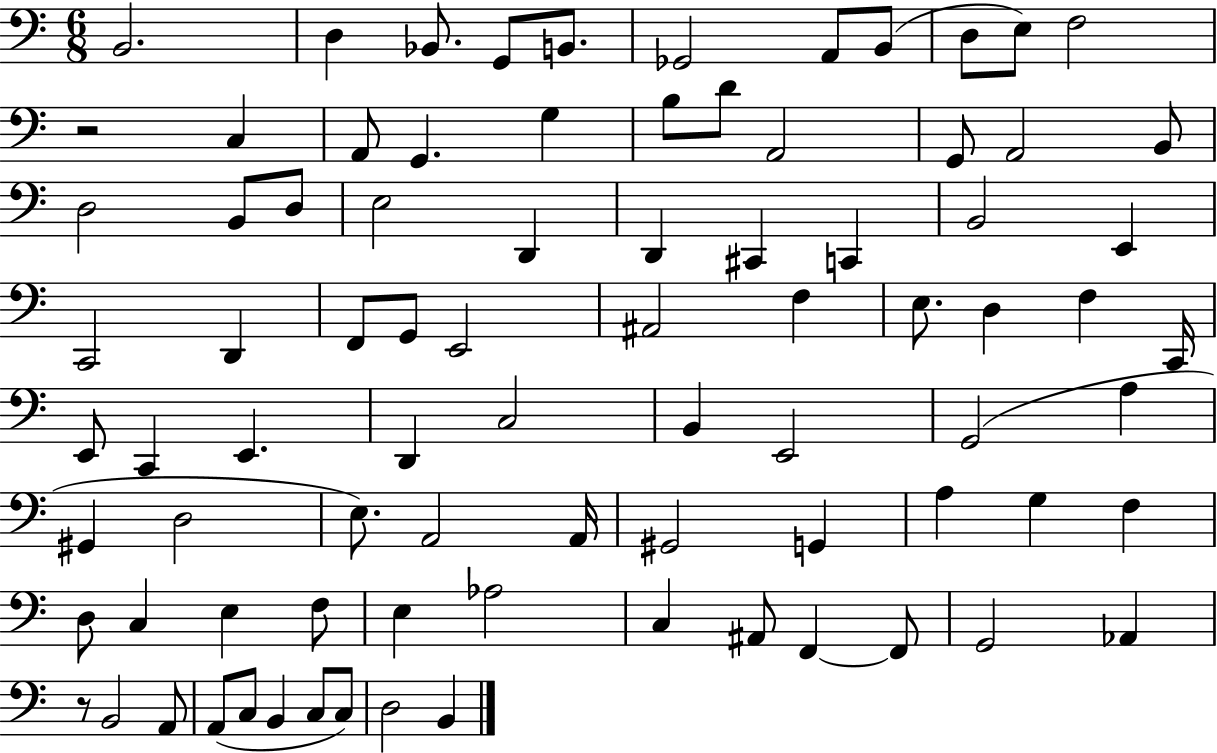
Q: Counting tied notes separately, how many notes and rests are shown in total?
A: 84